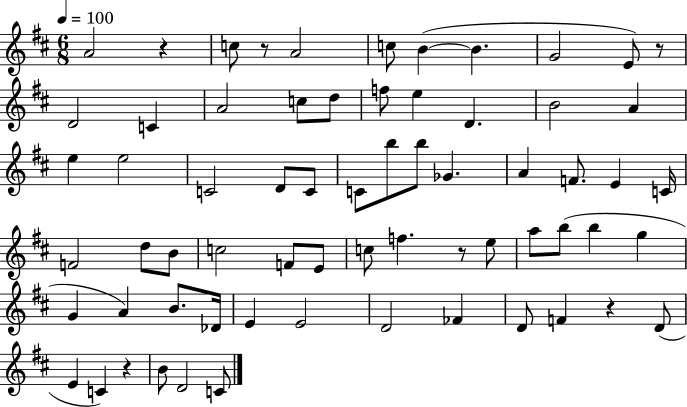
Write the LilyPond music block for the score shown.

{
  \clef treble
  \numericTimeSignature
  \time 6/8
  \key d \major
  \tempo 4 = 100
  a'2 r4 | c''8 r8 a'2 | c''8 b'4~( b'4. | g'2 e'8) r8 | \break d'2 c'4 | a'2 c''8 d''8 | f''8 e''4 d'4. | b'2 a'4 | \break e''4 e''2 | c'2 d'8 c'8 | c'8 b''8 b''8 ges'4. | a'4 f'8. e'4 c'16 | \break f'2 d''8 b'8 | c''2 f'8 e'8 | c''8 f''4. r8 e''8 | a''8 b''8( b''4 g''4 | \break g'4 a'4) b'8. des'16 | e'4 e'2 | d'2 fes'4 | d'8 f'4 r4 d'8( | \break e'4 c'4) r4 | b'8 d'2 c'8 | \bar "|."
}